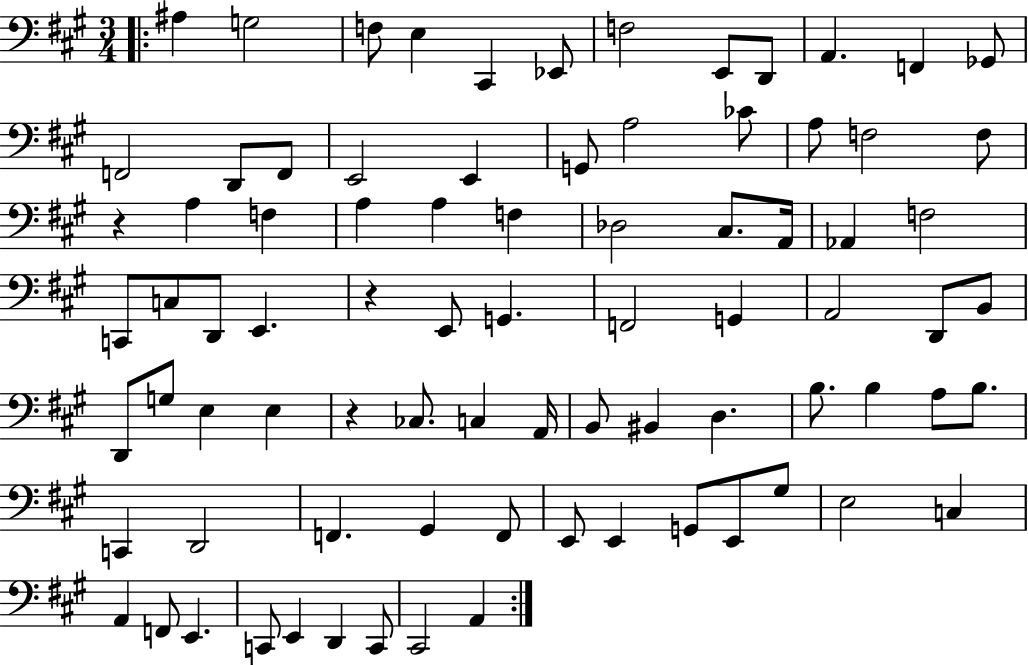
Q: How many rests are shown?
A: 3